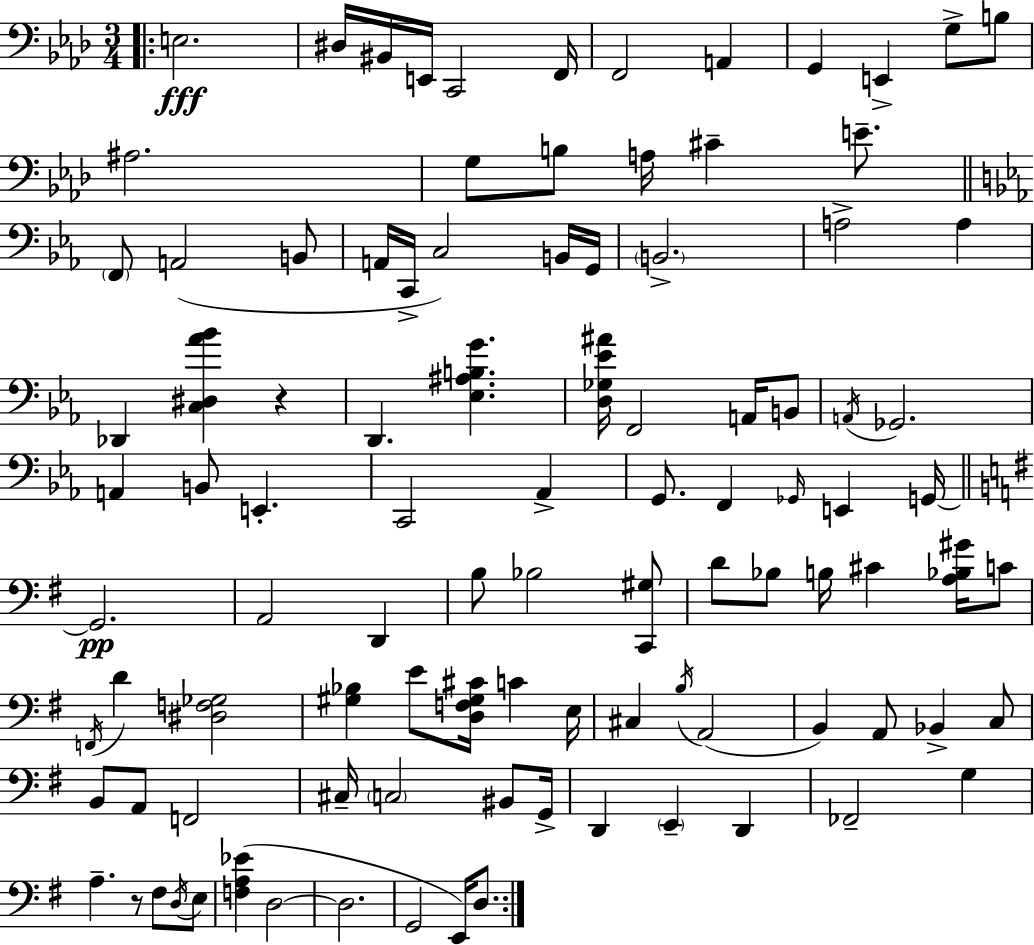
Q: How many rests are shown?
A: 2